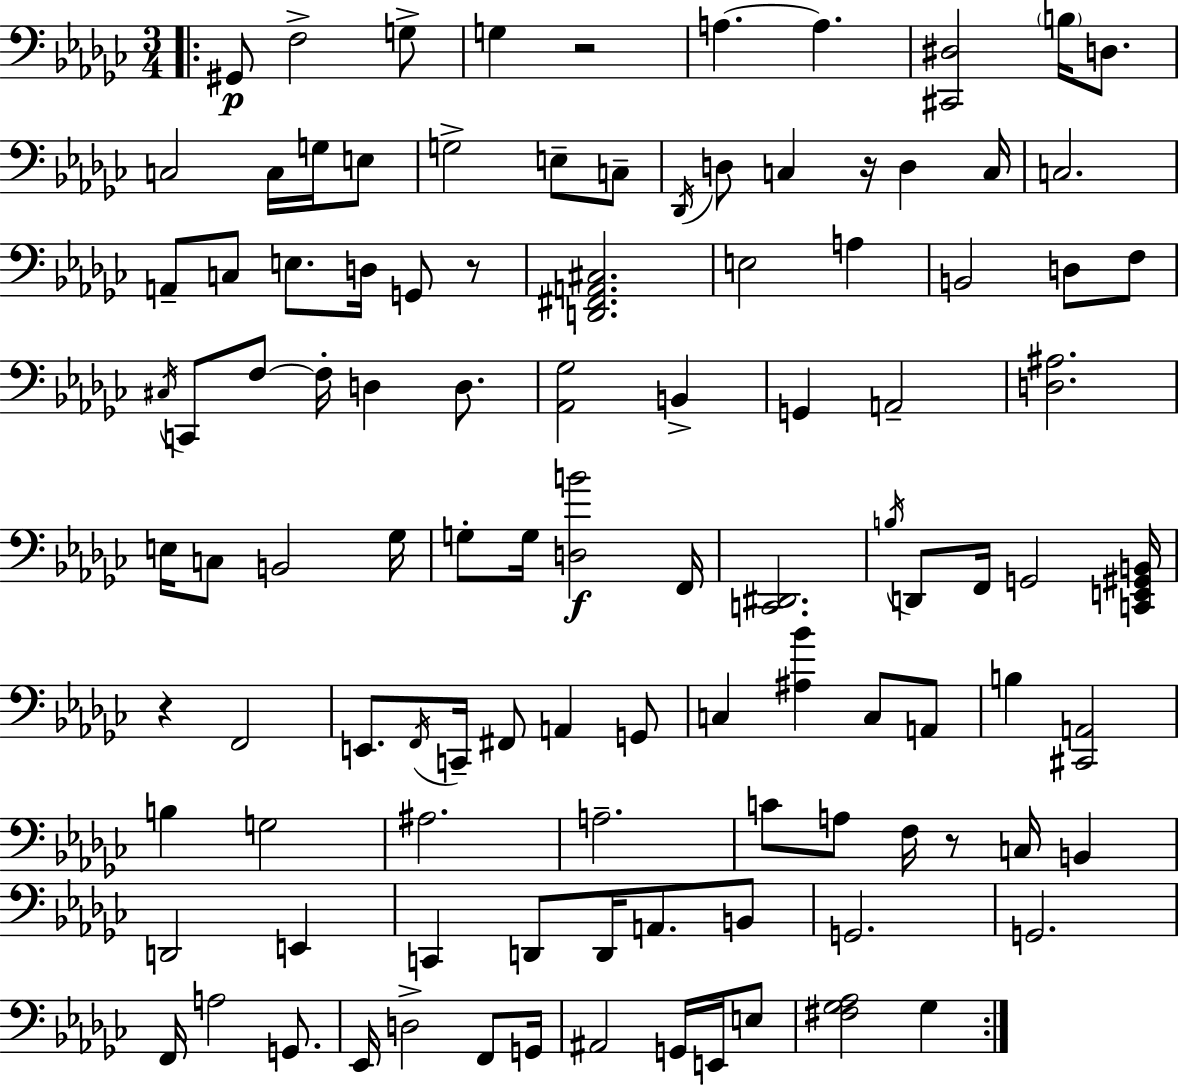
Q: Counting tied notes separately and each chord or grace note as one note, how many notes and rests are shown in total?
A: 107